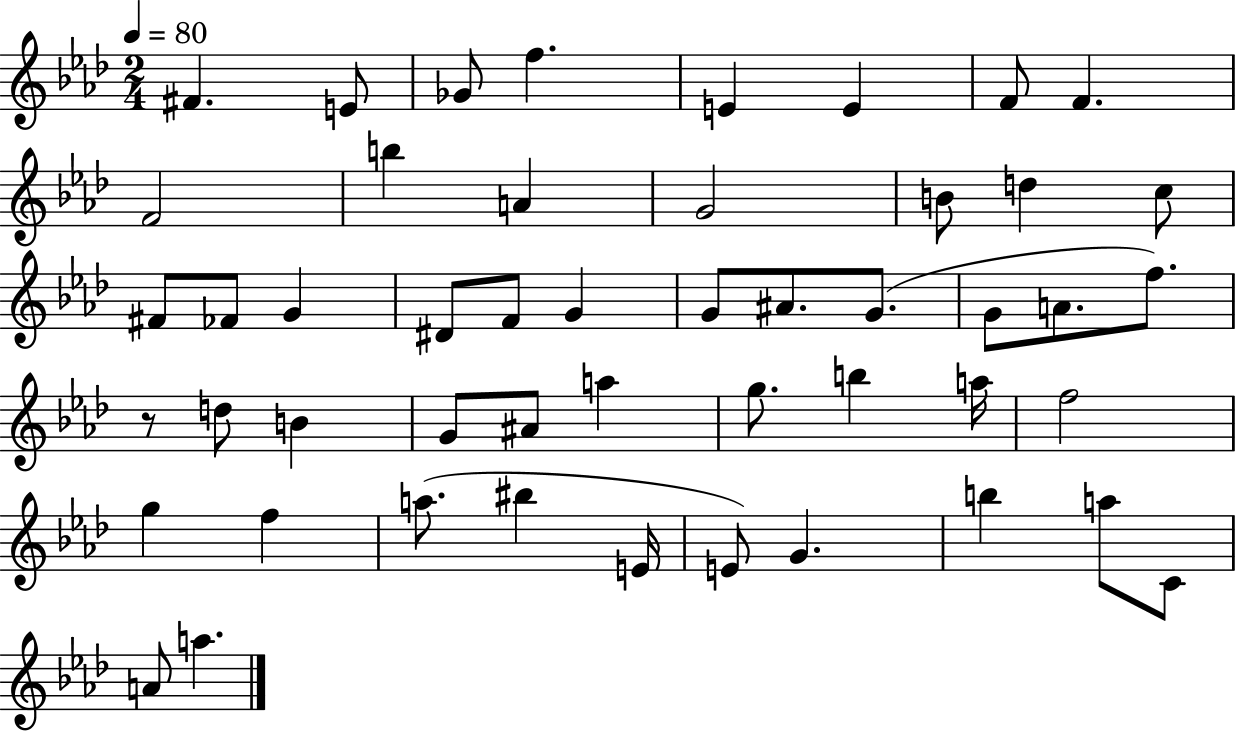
F#4/q. E4/e Gb4/e F5/q. E4/q E4/q F4/e F4/q. F4/h B5/q A4/q G4/h B4/e D5/q C5/e F#4/e Fb4/e G4/q D#4/e F4/e G4/q G4/e A#4/e. G4/e. G4/e A4/e. F5/e. R/e D5/e B4/q G4/e A#4/e A5/q G5/e. B5/q A5/s F5/h G5/q F5/q A5/e. B#5/q E4/s E4/e G4/q. B5/q A5/e C4/e A4/e A5/q.